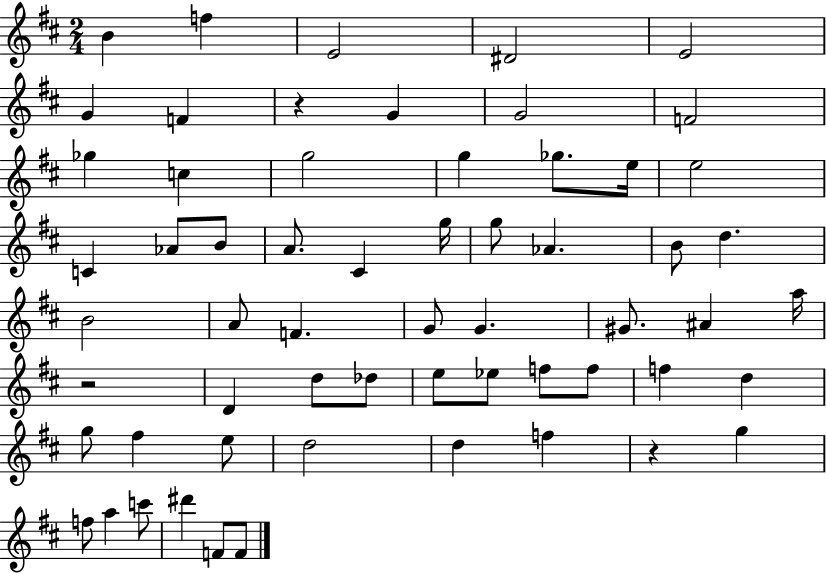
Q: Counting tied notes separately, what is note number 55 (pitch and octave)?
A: D#6